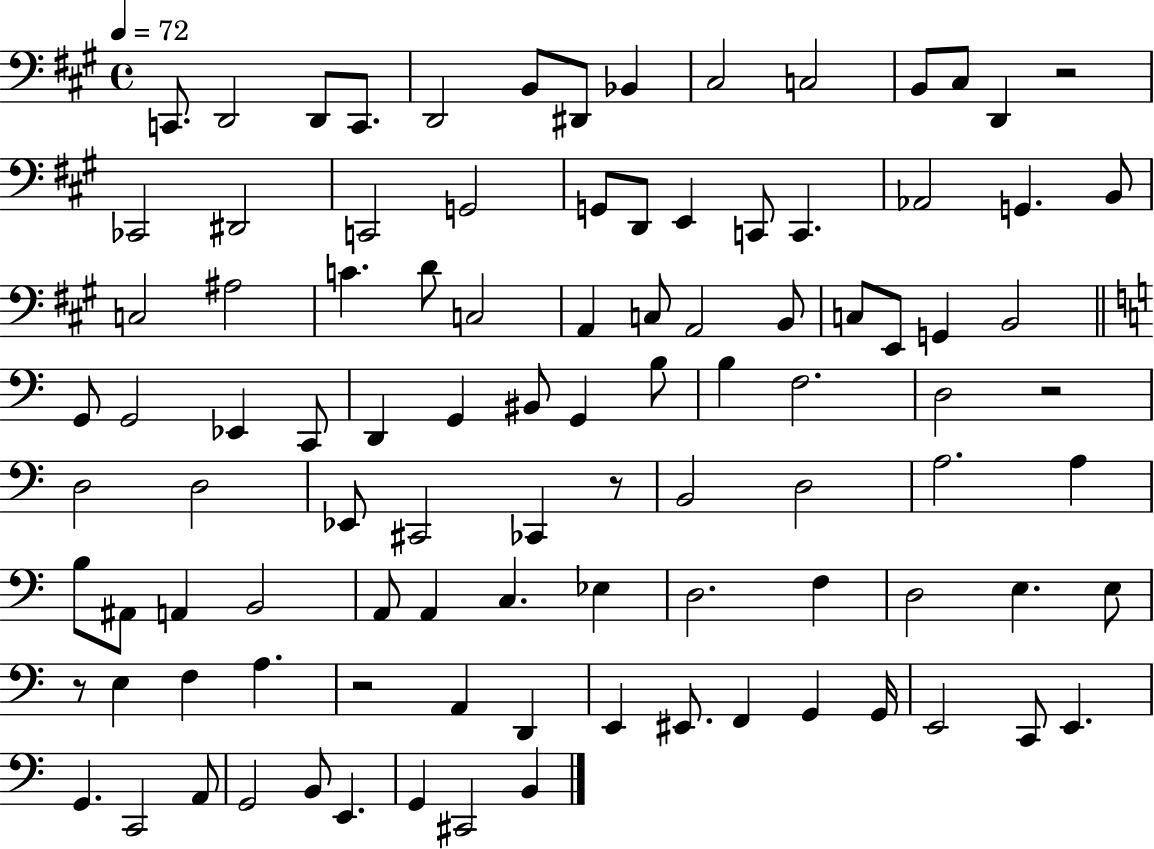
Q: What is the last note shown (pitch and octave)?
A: B2